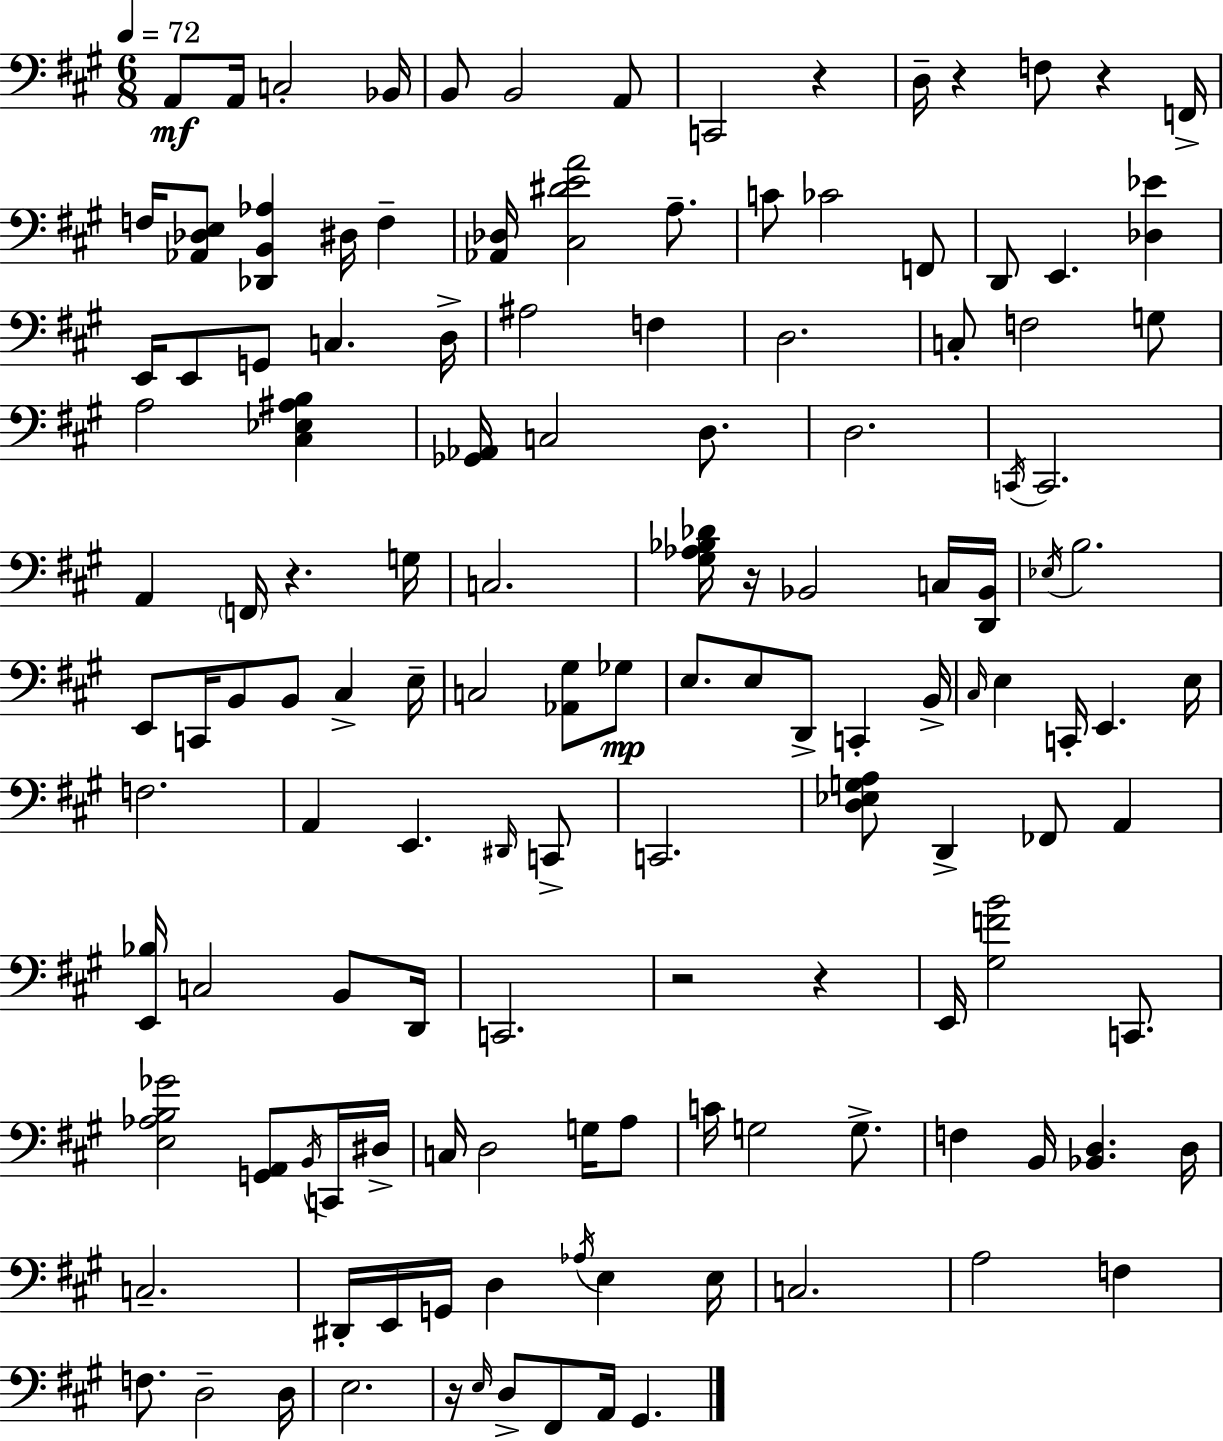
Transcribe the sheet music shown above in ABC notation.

X:1
T:
M:6/8
L:1/8
Q:1/4=72
K:A clef=bass
!mf!A,, A,,/2 .=C,4 _B,,/2 | B,, B,,4 A,, | =C,,4 z2 | !tenuto!D,/2 z2 =F, z2 !accent!=F,,/2 |
=F,/2 [_A,,_D,E,] [_D,,B,,_A,]2 ^D,/2 !tenuto!=F,2 | [_A,,_D,]/2 [C,^DE=A]4 !tenuto!=A,3/2 | =C _C4 =F,, | D,, E,,3 [_D,_E]2 |
E,,/2 E,, =G,, =C,3 !accent!D,/2 | ^A,4 =F,2 | D,6 | .=C, =F,4 =G, |
A,4 [C,_E,^A,B,]2 | [_G,,_A,,]/2 =C,4 D,3/2 | D,6 | {/=C,,/2} =C,,6 |
A,,2 =F,,/2 z3 =G,/2 | =C,6 | [G,_A,_B,_D]/2 z/2 _B,,4 =C,/2 [=D,,_B,,]/2 | {/_E,/2} B,6 |
E,, =C,,/2 B,, B,, !accent!^C,2 !tenuto!E,/2 | =C,4 [_A,,G,] !mp!_G, | E,3/2 E, !accent!D,, .=C,,2 !accent!B,,/2 | {C,/2} E,2 .=C,,/2 E,,3 E,/2 |
=F,6 | A,,2 E,,3 {^D,,/2} !accent!=C,, | =C,,6 | [D,_E,=G,A,] !accent!D,,2 _F,, A,,2 |
[E,,_B,]/2 =C,4 =B,, D,,/2 | =C,,6 | z4 z2 | E,,/2 [G,=FB]4 =C,,3/2 |
[E,_A,B,_G]4 [=G,,=A,,] {/B,,/2} =C,,/2 !accent!^D,/2 | =C,/2 D,4 =G,/2 A, | =C/2 =G,4 !accent!=G,3/2 | =F,2 B,,/2 [_B,,D,]3 D,/2 |
!tenuto!=C,6 | .^D,,/2 E,,/2 =G,,/2 =D,2 {/_A,/2} E,2 E,/2 | =C,6 | A,4 =F,2 |
=F,3/2 !tenuto!D,4 D,/2 | E,6 | z/2 {E,/2} !accent!D, F,, A,,/2 G,,3 |]